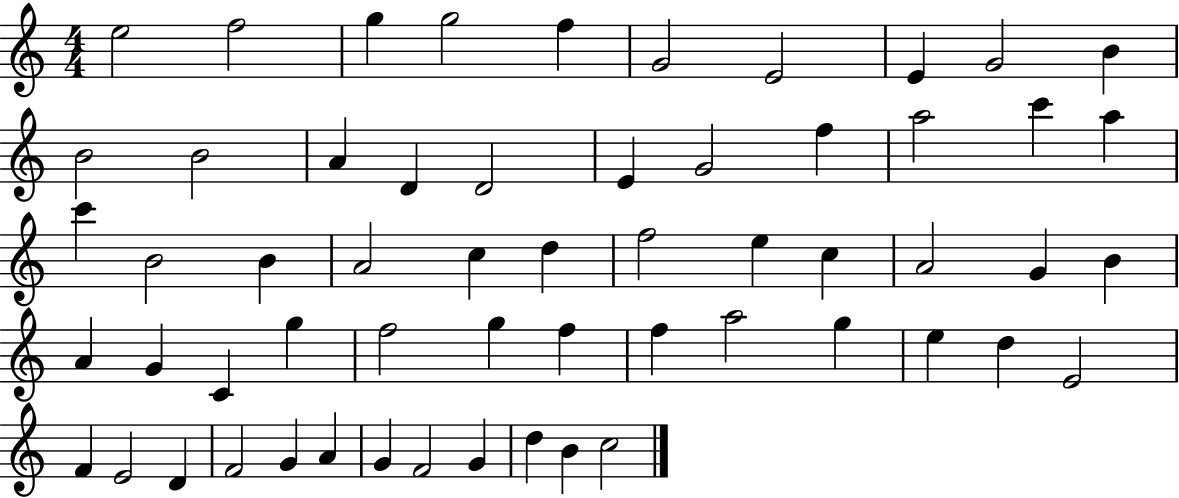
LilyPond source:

{
  \clef treble
  \numericTimeSignature
  \time 4/4
  \key c \major
  e''2 f''2 | g''4 g''2 f''4 | g'2 e'2 | e'4 g'2 b'4 | \break b'2 b'2 | a'4 d'4 d'2 | e'4 g'2 f''4 | a''2 c'''4 a''4 | \break c'''4 b'2 b'4 | a'2 c''4 d''4 | f''2 e''4 c''4 | a'2 g'4 b'4 | \break a'4 g'4 c'4 g''4 | f''2 g''4 f''4 | f''4 a''2 g''4 | e''4 d''4 e'2 | \break f'4 e'2 d'4 | f'2 g'4 a'4 | g'4 f'2 g'4 | d''4 b'4 c''2 | \break \bar "|."
}